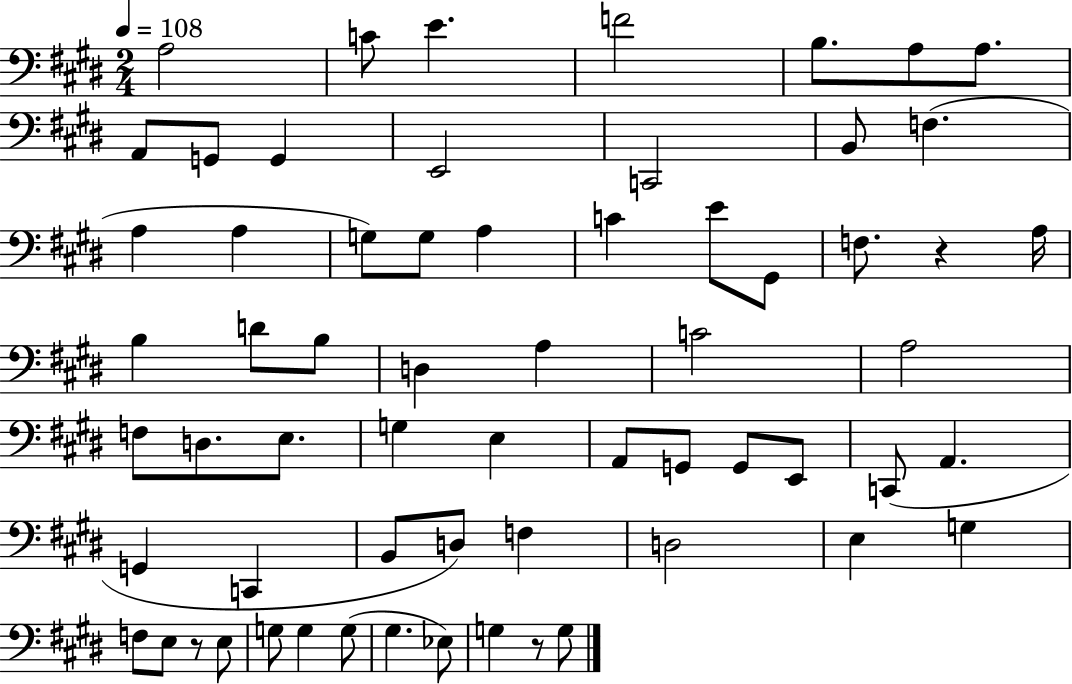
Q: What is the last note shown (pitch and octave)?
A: G3